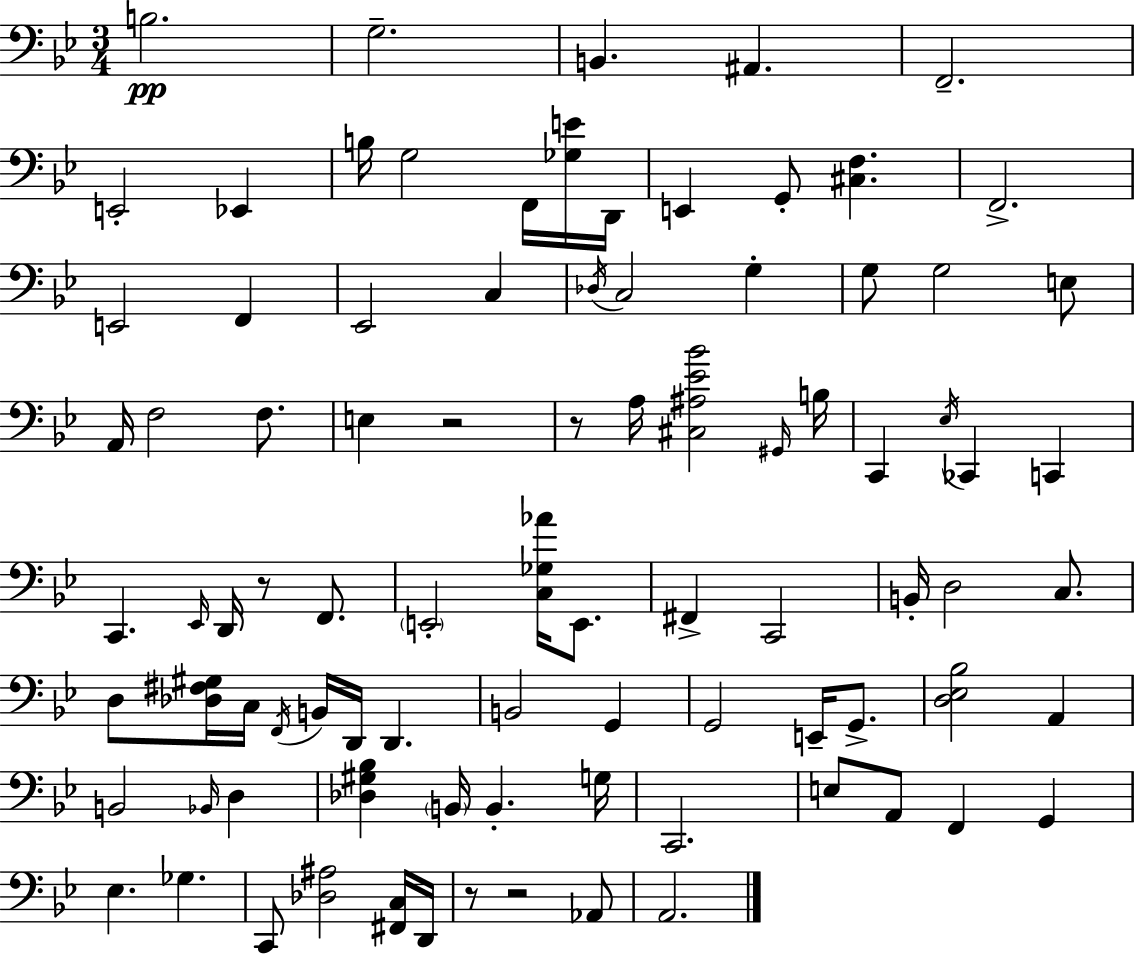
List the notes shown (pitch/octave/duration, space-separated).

B3/h. G3/h. B2/q. A#2/q. F2/h. E2/h Eb2/q B3/s G3/h F2/s [Gb3,E4]/s D2/s E2/q G2/e [C#3,F3]/q. F2/h. E2/h F2/q Eb2/h C3/q {Db3/s} C3/h G3/q G3/e G3/h E3/e A2/s F3/h F3/e. E3/q R/h R/e A3/s [C#3,A#3,Eb4,Bb4]/h {G#2/s} B3/s C2/q {Eb3/s} Cb2/q C2/q C2/q. {Eb2/s} D2/s R/e F2/e. E2/h [C3,Gb3,Ab4]/s E2/e. F#2/q C2/h B2/s D3/h C3/e. D3/e [Db3,F#3,G#3]/s C3/s {F2/s} B2/s D2/s D2/q. B2/h G2/q G2/h E2/s G2/e. [D3,Eb3,Bb3]/h A2/q B2/h {Bb2/s} D3/q [Db3,G#3,Bb3]/q B2/s B2/q. G3/s C2/h. E3/e A2/e F2/q G2/q Eb3/q. Gb3/q. C2/e [Db3,A#3]/h [F#2,C3]/s D2/s R/e R/h Ab2/e A2/h.